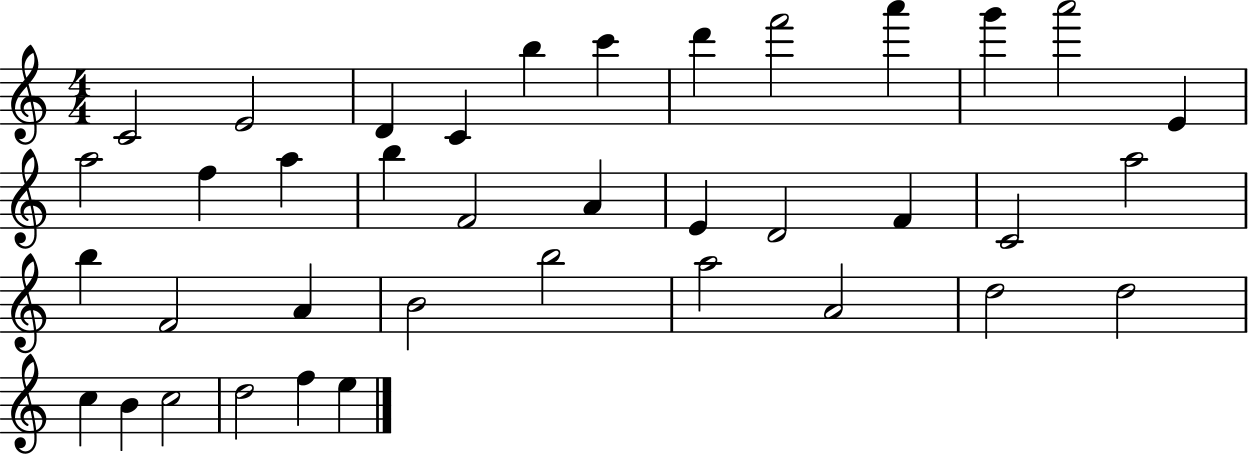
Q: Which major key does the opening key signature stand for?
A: C major